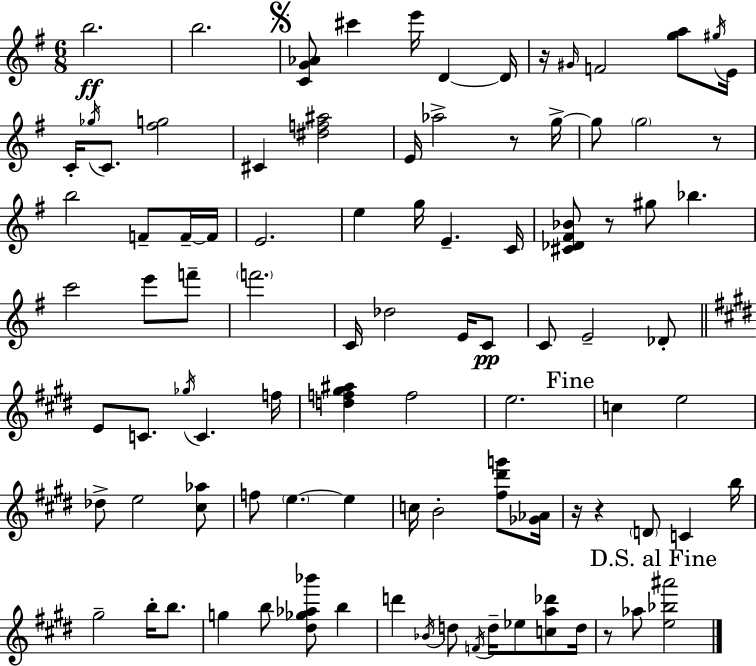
B5/h. B5/h. [C4,G4,Ab4]/e C#6/q E6/s D4/q D4/s R/s {G#4/s} F4/h [G5,A5]/e {G#5/s} E4/s C4/s {Gb5/s} C4/e. [F#5,G5]/h C#4/q [D#5,F5,A#5]/h E4/s Ab5/h R/e G5/s G5/e G5/h R/e B5/h F4/e F4/s F4/s E4/h. E5/q G5/s E4/q. C4/s [C#4,Db4,F#4,Bb4]/e R/e G#5/e Bb5/q. C6/h E6/e F6/e F6/h. C4/s Db5/h E4/s C4/e C4/e E4/h Db4/e E4/e C4/e. {Gb5/s} C4/q. F5/s [D5,F5,G#5,A#5]/q F5/h E5/h. C5/q E5/h Db5/e E5/h [C#5,Ab5]/e F5/e E5/q. E5/q C5/s B4/h [F#5,D#6,G6]/e [Gb4,Ab4]/s R/s R/q D4/e C4/q B5/s G#5/h B5/s B5/e. G5/q B5/e [D#5,Gb5,Ab5,Bb6]/e B5/q D6/q {Bb4/s} D5/e {F4/s} D5/s Eb5/e [C5,A5,Db6]/e D5/s R/e Ab5/e [E5,Bb5,A#6]/h